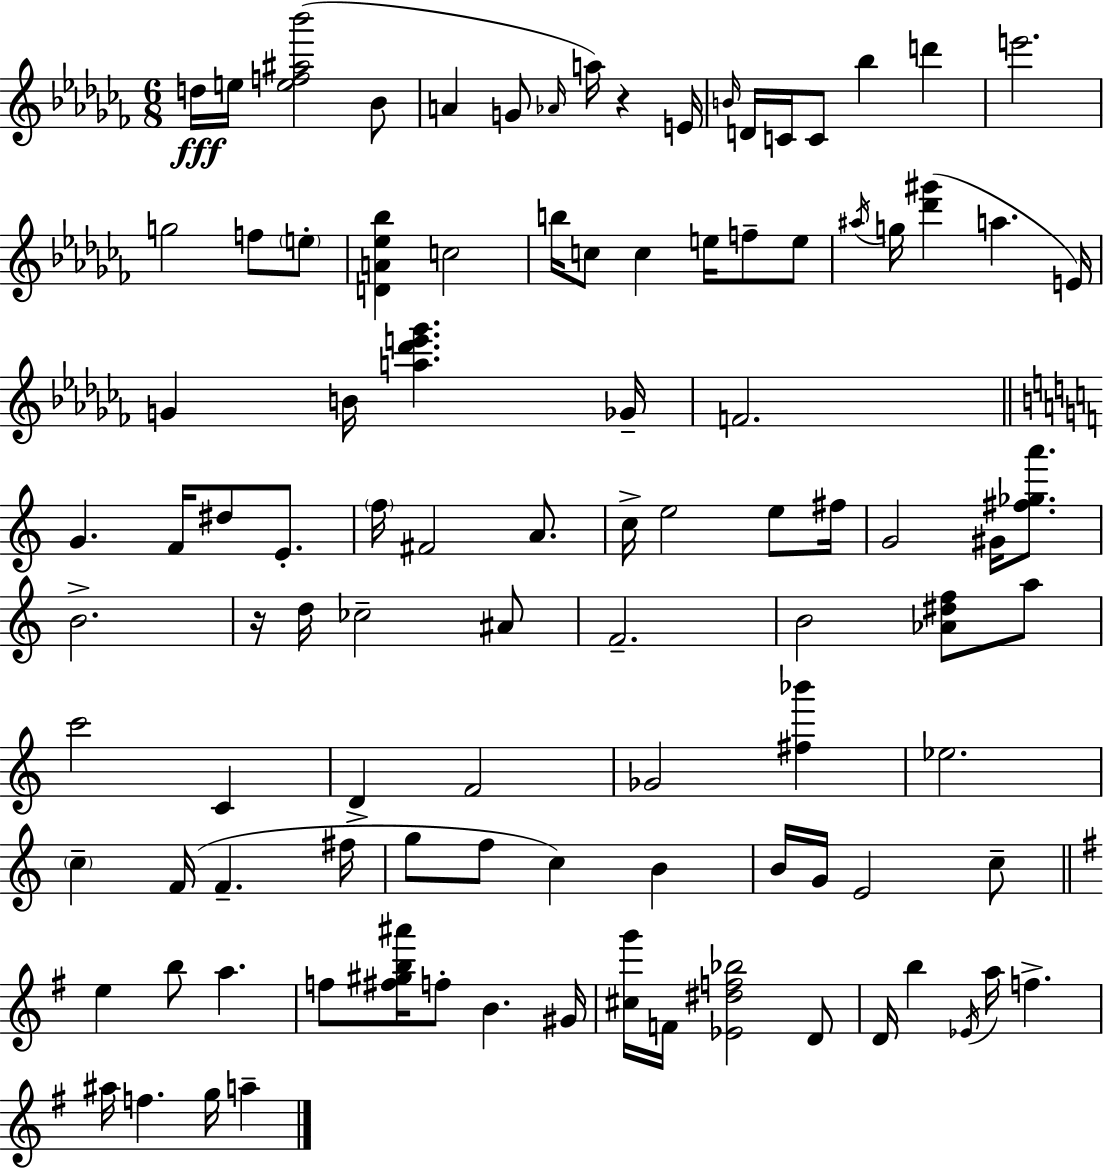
D5/s E5/s [E5,F5,A#5,Bb6]/h Bb4/e A4/q G4/e {Ab4/s} A5/s R/q E4/s {B4/s} D4/s C4/s C4/e Bb5/q D6/q E6/h. G5/h F5/e E5/e [D4,A4,Eb5,Bb5]/q C5/h B5/s C5/e C5/q E5/s F5/e E5/e {A#5/s} G5/s [Db6,G#6]/q A5/q. E4/s G4/q B4/s [A5,Db6,E6,Gb6]/q. Gb4/s F4/h. G4/q. F4/s D#5/e E4/e. F5/s F#4/h A4/e. C5/s E5/h E5/e F#5/s G4/h G#4/s [F#5,Gb5,A6]/e. B4/h. R/s D5/s Cb5/h A#4/e F4/h. B4/h [Ab4,D#5,F5]/e A5/e C6/h C4/q D4/q F4/h Gb4/h [F#5,Bb6]/q Eb5/h. C5/q F4/s F4/q. F#5/s G5/e F5/e C5/q B4/q B4/s G4/s E4/h C5/e E5/q B5/e A5/q. F5/e [F#5,G#5,B5,A#6]/s F5/e B4/q. G#4/s [C#5,G6]/s F4/s [Eb4,D#5,F5,Bb5]/h D4/e D4/s B5/q {Eb4/s} A5/s F5/q. A#5/s F5/q. G5/s A5/q